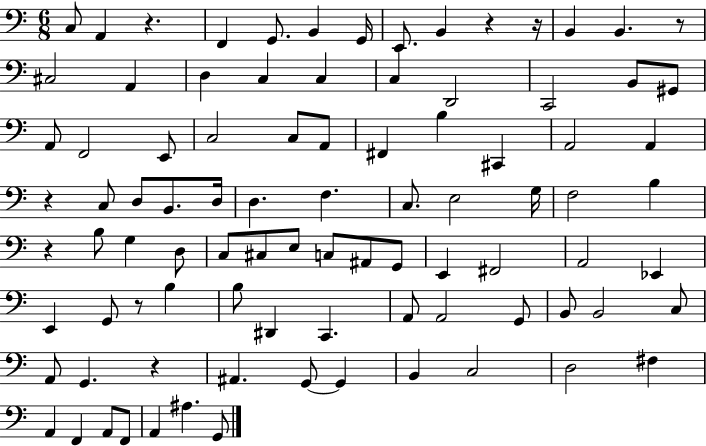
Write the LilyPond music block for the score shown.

{
  \clef bass
  \numericTimeSignature
  \time 6/8
  \key c \major
  c8 a,4 r4. | f,4 g,8. b,4 g,16 | e,8. b,4 r4 r16 | b,4 b,4. r8 | \break cis2 a,4 | d4 c4 c4 | c4 d,2 | c,2 b,8 gis,8 | \break a,8 f,2 e,8 | c2 c8 a,8 | fis,4 b4 cis,4 | a,2 a,4 | \break r4 c8 d8 b,8. d16 | d4. f4. | c8. e2 g16 | f2 b4 | \break r4 b8 g4 d8 | c8 cis8 e8 c8 ais,8 g,8 | e,4 fis,2 | a,2 ees,4 | \break e,4 g,8 r8 b4 | b8 dis,4 c,4. | a,8 a,2 g,8 | b,8 b,2 c8 | \break a,8 g,4. r4 | ais,4. g,8~ g,4 | b,4 c2 | d2 fis4 | \break a,4 f,4 a,8 f,8 | a,4 ais4. g,8 | \bar "|."
}